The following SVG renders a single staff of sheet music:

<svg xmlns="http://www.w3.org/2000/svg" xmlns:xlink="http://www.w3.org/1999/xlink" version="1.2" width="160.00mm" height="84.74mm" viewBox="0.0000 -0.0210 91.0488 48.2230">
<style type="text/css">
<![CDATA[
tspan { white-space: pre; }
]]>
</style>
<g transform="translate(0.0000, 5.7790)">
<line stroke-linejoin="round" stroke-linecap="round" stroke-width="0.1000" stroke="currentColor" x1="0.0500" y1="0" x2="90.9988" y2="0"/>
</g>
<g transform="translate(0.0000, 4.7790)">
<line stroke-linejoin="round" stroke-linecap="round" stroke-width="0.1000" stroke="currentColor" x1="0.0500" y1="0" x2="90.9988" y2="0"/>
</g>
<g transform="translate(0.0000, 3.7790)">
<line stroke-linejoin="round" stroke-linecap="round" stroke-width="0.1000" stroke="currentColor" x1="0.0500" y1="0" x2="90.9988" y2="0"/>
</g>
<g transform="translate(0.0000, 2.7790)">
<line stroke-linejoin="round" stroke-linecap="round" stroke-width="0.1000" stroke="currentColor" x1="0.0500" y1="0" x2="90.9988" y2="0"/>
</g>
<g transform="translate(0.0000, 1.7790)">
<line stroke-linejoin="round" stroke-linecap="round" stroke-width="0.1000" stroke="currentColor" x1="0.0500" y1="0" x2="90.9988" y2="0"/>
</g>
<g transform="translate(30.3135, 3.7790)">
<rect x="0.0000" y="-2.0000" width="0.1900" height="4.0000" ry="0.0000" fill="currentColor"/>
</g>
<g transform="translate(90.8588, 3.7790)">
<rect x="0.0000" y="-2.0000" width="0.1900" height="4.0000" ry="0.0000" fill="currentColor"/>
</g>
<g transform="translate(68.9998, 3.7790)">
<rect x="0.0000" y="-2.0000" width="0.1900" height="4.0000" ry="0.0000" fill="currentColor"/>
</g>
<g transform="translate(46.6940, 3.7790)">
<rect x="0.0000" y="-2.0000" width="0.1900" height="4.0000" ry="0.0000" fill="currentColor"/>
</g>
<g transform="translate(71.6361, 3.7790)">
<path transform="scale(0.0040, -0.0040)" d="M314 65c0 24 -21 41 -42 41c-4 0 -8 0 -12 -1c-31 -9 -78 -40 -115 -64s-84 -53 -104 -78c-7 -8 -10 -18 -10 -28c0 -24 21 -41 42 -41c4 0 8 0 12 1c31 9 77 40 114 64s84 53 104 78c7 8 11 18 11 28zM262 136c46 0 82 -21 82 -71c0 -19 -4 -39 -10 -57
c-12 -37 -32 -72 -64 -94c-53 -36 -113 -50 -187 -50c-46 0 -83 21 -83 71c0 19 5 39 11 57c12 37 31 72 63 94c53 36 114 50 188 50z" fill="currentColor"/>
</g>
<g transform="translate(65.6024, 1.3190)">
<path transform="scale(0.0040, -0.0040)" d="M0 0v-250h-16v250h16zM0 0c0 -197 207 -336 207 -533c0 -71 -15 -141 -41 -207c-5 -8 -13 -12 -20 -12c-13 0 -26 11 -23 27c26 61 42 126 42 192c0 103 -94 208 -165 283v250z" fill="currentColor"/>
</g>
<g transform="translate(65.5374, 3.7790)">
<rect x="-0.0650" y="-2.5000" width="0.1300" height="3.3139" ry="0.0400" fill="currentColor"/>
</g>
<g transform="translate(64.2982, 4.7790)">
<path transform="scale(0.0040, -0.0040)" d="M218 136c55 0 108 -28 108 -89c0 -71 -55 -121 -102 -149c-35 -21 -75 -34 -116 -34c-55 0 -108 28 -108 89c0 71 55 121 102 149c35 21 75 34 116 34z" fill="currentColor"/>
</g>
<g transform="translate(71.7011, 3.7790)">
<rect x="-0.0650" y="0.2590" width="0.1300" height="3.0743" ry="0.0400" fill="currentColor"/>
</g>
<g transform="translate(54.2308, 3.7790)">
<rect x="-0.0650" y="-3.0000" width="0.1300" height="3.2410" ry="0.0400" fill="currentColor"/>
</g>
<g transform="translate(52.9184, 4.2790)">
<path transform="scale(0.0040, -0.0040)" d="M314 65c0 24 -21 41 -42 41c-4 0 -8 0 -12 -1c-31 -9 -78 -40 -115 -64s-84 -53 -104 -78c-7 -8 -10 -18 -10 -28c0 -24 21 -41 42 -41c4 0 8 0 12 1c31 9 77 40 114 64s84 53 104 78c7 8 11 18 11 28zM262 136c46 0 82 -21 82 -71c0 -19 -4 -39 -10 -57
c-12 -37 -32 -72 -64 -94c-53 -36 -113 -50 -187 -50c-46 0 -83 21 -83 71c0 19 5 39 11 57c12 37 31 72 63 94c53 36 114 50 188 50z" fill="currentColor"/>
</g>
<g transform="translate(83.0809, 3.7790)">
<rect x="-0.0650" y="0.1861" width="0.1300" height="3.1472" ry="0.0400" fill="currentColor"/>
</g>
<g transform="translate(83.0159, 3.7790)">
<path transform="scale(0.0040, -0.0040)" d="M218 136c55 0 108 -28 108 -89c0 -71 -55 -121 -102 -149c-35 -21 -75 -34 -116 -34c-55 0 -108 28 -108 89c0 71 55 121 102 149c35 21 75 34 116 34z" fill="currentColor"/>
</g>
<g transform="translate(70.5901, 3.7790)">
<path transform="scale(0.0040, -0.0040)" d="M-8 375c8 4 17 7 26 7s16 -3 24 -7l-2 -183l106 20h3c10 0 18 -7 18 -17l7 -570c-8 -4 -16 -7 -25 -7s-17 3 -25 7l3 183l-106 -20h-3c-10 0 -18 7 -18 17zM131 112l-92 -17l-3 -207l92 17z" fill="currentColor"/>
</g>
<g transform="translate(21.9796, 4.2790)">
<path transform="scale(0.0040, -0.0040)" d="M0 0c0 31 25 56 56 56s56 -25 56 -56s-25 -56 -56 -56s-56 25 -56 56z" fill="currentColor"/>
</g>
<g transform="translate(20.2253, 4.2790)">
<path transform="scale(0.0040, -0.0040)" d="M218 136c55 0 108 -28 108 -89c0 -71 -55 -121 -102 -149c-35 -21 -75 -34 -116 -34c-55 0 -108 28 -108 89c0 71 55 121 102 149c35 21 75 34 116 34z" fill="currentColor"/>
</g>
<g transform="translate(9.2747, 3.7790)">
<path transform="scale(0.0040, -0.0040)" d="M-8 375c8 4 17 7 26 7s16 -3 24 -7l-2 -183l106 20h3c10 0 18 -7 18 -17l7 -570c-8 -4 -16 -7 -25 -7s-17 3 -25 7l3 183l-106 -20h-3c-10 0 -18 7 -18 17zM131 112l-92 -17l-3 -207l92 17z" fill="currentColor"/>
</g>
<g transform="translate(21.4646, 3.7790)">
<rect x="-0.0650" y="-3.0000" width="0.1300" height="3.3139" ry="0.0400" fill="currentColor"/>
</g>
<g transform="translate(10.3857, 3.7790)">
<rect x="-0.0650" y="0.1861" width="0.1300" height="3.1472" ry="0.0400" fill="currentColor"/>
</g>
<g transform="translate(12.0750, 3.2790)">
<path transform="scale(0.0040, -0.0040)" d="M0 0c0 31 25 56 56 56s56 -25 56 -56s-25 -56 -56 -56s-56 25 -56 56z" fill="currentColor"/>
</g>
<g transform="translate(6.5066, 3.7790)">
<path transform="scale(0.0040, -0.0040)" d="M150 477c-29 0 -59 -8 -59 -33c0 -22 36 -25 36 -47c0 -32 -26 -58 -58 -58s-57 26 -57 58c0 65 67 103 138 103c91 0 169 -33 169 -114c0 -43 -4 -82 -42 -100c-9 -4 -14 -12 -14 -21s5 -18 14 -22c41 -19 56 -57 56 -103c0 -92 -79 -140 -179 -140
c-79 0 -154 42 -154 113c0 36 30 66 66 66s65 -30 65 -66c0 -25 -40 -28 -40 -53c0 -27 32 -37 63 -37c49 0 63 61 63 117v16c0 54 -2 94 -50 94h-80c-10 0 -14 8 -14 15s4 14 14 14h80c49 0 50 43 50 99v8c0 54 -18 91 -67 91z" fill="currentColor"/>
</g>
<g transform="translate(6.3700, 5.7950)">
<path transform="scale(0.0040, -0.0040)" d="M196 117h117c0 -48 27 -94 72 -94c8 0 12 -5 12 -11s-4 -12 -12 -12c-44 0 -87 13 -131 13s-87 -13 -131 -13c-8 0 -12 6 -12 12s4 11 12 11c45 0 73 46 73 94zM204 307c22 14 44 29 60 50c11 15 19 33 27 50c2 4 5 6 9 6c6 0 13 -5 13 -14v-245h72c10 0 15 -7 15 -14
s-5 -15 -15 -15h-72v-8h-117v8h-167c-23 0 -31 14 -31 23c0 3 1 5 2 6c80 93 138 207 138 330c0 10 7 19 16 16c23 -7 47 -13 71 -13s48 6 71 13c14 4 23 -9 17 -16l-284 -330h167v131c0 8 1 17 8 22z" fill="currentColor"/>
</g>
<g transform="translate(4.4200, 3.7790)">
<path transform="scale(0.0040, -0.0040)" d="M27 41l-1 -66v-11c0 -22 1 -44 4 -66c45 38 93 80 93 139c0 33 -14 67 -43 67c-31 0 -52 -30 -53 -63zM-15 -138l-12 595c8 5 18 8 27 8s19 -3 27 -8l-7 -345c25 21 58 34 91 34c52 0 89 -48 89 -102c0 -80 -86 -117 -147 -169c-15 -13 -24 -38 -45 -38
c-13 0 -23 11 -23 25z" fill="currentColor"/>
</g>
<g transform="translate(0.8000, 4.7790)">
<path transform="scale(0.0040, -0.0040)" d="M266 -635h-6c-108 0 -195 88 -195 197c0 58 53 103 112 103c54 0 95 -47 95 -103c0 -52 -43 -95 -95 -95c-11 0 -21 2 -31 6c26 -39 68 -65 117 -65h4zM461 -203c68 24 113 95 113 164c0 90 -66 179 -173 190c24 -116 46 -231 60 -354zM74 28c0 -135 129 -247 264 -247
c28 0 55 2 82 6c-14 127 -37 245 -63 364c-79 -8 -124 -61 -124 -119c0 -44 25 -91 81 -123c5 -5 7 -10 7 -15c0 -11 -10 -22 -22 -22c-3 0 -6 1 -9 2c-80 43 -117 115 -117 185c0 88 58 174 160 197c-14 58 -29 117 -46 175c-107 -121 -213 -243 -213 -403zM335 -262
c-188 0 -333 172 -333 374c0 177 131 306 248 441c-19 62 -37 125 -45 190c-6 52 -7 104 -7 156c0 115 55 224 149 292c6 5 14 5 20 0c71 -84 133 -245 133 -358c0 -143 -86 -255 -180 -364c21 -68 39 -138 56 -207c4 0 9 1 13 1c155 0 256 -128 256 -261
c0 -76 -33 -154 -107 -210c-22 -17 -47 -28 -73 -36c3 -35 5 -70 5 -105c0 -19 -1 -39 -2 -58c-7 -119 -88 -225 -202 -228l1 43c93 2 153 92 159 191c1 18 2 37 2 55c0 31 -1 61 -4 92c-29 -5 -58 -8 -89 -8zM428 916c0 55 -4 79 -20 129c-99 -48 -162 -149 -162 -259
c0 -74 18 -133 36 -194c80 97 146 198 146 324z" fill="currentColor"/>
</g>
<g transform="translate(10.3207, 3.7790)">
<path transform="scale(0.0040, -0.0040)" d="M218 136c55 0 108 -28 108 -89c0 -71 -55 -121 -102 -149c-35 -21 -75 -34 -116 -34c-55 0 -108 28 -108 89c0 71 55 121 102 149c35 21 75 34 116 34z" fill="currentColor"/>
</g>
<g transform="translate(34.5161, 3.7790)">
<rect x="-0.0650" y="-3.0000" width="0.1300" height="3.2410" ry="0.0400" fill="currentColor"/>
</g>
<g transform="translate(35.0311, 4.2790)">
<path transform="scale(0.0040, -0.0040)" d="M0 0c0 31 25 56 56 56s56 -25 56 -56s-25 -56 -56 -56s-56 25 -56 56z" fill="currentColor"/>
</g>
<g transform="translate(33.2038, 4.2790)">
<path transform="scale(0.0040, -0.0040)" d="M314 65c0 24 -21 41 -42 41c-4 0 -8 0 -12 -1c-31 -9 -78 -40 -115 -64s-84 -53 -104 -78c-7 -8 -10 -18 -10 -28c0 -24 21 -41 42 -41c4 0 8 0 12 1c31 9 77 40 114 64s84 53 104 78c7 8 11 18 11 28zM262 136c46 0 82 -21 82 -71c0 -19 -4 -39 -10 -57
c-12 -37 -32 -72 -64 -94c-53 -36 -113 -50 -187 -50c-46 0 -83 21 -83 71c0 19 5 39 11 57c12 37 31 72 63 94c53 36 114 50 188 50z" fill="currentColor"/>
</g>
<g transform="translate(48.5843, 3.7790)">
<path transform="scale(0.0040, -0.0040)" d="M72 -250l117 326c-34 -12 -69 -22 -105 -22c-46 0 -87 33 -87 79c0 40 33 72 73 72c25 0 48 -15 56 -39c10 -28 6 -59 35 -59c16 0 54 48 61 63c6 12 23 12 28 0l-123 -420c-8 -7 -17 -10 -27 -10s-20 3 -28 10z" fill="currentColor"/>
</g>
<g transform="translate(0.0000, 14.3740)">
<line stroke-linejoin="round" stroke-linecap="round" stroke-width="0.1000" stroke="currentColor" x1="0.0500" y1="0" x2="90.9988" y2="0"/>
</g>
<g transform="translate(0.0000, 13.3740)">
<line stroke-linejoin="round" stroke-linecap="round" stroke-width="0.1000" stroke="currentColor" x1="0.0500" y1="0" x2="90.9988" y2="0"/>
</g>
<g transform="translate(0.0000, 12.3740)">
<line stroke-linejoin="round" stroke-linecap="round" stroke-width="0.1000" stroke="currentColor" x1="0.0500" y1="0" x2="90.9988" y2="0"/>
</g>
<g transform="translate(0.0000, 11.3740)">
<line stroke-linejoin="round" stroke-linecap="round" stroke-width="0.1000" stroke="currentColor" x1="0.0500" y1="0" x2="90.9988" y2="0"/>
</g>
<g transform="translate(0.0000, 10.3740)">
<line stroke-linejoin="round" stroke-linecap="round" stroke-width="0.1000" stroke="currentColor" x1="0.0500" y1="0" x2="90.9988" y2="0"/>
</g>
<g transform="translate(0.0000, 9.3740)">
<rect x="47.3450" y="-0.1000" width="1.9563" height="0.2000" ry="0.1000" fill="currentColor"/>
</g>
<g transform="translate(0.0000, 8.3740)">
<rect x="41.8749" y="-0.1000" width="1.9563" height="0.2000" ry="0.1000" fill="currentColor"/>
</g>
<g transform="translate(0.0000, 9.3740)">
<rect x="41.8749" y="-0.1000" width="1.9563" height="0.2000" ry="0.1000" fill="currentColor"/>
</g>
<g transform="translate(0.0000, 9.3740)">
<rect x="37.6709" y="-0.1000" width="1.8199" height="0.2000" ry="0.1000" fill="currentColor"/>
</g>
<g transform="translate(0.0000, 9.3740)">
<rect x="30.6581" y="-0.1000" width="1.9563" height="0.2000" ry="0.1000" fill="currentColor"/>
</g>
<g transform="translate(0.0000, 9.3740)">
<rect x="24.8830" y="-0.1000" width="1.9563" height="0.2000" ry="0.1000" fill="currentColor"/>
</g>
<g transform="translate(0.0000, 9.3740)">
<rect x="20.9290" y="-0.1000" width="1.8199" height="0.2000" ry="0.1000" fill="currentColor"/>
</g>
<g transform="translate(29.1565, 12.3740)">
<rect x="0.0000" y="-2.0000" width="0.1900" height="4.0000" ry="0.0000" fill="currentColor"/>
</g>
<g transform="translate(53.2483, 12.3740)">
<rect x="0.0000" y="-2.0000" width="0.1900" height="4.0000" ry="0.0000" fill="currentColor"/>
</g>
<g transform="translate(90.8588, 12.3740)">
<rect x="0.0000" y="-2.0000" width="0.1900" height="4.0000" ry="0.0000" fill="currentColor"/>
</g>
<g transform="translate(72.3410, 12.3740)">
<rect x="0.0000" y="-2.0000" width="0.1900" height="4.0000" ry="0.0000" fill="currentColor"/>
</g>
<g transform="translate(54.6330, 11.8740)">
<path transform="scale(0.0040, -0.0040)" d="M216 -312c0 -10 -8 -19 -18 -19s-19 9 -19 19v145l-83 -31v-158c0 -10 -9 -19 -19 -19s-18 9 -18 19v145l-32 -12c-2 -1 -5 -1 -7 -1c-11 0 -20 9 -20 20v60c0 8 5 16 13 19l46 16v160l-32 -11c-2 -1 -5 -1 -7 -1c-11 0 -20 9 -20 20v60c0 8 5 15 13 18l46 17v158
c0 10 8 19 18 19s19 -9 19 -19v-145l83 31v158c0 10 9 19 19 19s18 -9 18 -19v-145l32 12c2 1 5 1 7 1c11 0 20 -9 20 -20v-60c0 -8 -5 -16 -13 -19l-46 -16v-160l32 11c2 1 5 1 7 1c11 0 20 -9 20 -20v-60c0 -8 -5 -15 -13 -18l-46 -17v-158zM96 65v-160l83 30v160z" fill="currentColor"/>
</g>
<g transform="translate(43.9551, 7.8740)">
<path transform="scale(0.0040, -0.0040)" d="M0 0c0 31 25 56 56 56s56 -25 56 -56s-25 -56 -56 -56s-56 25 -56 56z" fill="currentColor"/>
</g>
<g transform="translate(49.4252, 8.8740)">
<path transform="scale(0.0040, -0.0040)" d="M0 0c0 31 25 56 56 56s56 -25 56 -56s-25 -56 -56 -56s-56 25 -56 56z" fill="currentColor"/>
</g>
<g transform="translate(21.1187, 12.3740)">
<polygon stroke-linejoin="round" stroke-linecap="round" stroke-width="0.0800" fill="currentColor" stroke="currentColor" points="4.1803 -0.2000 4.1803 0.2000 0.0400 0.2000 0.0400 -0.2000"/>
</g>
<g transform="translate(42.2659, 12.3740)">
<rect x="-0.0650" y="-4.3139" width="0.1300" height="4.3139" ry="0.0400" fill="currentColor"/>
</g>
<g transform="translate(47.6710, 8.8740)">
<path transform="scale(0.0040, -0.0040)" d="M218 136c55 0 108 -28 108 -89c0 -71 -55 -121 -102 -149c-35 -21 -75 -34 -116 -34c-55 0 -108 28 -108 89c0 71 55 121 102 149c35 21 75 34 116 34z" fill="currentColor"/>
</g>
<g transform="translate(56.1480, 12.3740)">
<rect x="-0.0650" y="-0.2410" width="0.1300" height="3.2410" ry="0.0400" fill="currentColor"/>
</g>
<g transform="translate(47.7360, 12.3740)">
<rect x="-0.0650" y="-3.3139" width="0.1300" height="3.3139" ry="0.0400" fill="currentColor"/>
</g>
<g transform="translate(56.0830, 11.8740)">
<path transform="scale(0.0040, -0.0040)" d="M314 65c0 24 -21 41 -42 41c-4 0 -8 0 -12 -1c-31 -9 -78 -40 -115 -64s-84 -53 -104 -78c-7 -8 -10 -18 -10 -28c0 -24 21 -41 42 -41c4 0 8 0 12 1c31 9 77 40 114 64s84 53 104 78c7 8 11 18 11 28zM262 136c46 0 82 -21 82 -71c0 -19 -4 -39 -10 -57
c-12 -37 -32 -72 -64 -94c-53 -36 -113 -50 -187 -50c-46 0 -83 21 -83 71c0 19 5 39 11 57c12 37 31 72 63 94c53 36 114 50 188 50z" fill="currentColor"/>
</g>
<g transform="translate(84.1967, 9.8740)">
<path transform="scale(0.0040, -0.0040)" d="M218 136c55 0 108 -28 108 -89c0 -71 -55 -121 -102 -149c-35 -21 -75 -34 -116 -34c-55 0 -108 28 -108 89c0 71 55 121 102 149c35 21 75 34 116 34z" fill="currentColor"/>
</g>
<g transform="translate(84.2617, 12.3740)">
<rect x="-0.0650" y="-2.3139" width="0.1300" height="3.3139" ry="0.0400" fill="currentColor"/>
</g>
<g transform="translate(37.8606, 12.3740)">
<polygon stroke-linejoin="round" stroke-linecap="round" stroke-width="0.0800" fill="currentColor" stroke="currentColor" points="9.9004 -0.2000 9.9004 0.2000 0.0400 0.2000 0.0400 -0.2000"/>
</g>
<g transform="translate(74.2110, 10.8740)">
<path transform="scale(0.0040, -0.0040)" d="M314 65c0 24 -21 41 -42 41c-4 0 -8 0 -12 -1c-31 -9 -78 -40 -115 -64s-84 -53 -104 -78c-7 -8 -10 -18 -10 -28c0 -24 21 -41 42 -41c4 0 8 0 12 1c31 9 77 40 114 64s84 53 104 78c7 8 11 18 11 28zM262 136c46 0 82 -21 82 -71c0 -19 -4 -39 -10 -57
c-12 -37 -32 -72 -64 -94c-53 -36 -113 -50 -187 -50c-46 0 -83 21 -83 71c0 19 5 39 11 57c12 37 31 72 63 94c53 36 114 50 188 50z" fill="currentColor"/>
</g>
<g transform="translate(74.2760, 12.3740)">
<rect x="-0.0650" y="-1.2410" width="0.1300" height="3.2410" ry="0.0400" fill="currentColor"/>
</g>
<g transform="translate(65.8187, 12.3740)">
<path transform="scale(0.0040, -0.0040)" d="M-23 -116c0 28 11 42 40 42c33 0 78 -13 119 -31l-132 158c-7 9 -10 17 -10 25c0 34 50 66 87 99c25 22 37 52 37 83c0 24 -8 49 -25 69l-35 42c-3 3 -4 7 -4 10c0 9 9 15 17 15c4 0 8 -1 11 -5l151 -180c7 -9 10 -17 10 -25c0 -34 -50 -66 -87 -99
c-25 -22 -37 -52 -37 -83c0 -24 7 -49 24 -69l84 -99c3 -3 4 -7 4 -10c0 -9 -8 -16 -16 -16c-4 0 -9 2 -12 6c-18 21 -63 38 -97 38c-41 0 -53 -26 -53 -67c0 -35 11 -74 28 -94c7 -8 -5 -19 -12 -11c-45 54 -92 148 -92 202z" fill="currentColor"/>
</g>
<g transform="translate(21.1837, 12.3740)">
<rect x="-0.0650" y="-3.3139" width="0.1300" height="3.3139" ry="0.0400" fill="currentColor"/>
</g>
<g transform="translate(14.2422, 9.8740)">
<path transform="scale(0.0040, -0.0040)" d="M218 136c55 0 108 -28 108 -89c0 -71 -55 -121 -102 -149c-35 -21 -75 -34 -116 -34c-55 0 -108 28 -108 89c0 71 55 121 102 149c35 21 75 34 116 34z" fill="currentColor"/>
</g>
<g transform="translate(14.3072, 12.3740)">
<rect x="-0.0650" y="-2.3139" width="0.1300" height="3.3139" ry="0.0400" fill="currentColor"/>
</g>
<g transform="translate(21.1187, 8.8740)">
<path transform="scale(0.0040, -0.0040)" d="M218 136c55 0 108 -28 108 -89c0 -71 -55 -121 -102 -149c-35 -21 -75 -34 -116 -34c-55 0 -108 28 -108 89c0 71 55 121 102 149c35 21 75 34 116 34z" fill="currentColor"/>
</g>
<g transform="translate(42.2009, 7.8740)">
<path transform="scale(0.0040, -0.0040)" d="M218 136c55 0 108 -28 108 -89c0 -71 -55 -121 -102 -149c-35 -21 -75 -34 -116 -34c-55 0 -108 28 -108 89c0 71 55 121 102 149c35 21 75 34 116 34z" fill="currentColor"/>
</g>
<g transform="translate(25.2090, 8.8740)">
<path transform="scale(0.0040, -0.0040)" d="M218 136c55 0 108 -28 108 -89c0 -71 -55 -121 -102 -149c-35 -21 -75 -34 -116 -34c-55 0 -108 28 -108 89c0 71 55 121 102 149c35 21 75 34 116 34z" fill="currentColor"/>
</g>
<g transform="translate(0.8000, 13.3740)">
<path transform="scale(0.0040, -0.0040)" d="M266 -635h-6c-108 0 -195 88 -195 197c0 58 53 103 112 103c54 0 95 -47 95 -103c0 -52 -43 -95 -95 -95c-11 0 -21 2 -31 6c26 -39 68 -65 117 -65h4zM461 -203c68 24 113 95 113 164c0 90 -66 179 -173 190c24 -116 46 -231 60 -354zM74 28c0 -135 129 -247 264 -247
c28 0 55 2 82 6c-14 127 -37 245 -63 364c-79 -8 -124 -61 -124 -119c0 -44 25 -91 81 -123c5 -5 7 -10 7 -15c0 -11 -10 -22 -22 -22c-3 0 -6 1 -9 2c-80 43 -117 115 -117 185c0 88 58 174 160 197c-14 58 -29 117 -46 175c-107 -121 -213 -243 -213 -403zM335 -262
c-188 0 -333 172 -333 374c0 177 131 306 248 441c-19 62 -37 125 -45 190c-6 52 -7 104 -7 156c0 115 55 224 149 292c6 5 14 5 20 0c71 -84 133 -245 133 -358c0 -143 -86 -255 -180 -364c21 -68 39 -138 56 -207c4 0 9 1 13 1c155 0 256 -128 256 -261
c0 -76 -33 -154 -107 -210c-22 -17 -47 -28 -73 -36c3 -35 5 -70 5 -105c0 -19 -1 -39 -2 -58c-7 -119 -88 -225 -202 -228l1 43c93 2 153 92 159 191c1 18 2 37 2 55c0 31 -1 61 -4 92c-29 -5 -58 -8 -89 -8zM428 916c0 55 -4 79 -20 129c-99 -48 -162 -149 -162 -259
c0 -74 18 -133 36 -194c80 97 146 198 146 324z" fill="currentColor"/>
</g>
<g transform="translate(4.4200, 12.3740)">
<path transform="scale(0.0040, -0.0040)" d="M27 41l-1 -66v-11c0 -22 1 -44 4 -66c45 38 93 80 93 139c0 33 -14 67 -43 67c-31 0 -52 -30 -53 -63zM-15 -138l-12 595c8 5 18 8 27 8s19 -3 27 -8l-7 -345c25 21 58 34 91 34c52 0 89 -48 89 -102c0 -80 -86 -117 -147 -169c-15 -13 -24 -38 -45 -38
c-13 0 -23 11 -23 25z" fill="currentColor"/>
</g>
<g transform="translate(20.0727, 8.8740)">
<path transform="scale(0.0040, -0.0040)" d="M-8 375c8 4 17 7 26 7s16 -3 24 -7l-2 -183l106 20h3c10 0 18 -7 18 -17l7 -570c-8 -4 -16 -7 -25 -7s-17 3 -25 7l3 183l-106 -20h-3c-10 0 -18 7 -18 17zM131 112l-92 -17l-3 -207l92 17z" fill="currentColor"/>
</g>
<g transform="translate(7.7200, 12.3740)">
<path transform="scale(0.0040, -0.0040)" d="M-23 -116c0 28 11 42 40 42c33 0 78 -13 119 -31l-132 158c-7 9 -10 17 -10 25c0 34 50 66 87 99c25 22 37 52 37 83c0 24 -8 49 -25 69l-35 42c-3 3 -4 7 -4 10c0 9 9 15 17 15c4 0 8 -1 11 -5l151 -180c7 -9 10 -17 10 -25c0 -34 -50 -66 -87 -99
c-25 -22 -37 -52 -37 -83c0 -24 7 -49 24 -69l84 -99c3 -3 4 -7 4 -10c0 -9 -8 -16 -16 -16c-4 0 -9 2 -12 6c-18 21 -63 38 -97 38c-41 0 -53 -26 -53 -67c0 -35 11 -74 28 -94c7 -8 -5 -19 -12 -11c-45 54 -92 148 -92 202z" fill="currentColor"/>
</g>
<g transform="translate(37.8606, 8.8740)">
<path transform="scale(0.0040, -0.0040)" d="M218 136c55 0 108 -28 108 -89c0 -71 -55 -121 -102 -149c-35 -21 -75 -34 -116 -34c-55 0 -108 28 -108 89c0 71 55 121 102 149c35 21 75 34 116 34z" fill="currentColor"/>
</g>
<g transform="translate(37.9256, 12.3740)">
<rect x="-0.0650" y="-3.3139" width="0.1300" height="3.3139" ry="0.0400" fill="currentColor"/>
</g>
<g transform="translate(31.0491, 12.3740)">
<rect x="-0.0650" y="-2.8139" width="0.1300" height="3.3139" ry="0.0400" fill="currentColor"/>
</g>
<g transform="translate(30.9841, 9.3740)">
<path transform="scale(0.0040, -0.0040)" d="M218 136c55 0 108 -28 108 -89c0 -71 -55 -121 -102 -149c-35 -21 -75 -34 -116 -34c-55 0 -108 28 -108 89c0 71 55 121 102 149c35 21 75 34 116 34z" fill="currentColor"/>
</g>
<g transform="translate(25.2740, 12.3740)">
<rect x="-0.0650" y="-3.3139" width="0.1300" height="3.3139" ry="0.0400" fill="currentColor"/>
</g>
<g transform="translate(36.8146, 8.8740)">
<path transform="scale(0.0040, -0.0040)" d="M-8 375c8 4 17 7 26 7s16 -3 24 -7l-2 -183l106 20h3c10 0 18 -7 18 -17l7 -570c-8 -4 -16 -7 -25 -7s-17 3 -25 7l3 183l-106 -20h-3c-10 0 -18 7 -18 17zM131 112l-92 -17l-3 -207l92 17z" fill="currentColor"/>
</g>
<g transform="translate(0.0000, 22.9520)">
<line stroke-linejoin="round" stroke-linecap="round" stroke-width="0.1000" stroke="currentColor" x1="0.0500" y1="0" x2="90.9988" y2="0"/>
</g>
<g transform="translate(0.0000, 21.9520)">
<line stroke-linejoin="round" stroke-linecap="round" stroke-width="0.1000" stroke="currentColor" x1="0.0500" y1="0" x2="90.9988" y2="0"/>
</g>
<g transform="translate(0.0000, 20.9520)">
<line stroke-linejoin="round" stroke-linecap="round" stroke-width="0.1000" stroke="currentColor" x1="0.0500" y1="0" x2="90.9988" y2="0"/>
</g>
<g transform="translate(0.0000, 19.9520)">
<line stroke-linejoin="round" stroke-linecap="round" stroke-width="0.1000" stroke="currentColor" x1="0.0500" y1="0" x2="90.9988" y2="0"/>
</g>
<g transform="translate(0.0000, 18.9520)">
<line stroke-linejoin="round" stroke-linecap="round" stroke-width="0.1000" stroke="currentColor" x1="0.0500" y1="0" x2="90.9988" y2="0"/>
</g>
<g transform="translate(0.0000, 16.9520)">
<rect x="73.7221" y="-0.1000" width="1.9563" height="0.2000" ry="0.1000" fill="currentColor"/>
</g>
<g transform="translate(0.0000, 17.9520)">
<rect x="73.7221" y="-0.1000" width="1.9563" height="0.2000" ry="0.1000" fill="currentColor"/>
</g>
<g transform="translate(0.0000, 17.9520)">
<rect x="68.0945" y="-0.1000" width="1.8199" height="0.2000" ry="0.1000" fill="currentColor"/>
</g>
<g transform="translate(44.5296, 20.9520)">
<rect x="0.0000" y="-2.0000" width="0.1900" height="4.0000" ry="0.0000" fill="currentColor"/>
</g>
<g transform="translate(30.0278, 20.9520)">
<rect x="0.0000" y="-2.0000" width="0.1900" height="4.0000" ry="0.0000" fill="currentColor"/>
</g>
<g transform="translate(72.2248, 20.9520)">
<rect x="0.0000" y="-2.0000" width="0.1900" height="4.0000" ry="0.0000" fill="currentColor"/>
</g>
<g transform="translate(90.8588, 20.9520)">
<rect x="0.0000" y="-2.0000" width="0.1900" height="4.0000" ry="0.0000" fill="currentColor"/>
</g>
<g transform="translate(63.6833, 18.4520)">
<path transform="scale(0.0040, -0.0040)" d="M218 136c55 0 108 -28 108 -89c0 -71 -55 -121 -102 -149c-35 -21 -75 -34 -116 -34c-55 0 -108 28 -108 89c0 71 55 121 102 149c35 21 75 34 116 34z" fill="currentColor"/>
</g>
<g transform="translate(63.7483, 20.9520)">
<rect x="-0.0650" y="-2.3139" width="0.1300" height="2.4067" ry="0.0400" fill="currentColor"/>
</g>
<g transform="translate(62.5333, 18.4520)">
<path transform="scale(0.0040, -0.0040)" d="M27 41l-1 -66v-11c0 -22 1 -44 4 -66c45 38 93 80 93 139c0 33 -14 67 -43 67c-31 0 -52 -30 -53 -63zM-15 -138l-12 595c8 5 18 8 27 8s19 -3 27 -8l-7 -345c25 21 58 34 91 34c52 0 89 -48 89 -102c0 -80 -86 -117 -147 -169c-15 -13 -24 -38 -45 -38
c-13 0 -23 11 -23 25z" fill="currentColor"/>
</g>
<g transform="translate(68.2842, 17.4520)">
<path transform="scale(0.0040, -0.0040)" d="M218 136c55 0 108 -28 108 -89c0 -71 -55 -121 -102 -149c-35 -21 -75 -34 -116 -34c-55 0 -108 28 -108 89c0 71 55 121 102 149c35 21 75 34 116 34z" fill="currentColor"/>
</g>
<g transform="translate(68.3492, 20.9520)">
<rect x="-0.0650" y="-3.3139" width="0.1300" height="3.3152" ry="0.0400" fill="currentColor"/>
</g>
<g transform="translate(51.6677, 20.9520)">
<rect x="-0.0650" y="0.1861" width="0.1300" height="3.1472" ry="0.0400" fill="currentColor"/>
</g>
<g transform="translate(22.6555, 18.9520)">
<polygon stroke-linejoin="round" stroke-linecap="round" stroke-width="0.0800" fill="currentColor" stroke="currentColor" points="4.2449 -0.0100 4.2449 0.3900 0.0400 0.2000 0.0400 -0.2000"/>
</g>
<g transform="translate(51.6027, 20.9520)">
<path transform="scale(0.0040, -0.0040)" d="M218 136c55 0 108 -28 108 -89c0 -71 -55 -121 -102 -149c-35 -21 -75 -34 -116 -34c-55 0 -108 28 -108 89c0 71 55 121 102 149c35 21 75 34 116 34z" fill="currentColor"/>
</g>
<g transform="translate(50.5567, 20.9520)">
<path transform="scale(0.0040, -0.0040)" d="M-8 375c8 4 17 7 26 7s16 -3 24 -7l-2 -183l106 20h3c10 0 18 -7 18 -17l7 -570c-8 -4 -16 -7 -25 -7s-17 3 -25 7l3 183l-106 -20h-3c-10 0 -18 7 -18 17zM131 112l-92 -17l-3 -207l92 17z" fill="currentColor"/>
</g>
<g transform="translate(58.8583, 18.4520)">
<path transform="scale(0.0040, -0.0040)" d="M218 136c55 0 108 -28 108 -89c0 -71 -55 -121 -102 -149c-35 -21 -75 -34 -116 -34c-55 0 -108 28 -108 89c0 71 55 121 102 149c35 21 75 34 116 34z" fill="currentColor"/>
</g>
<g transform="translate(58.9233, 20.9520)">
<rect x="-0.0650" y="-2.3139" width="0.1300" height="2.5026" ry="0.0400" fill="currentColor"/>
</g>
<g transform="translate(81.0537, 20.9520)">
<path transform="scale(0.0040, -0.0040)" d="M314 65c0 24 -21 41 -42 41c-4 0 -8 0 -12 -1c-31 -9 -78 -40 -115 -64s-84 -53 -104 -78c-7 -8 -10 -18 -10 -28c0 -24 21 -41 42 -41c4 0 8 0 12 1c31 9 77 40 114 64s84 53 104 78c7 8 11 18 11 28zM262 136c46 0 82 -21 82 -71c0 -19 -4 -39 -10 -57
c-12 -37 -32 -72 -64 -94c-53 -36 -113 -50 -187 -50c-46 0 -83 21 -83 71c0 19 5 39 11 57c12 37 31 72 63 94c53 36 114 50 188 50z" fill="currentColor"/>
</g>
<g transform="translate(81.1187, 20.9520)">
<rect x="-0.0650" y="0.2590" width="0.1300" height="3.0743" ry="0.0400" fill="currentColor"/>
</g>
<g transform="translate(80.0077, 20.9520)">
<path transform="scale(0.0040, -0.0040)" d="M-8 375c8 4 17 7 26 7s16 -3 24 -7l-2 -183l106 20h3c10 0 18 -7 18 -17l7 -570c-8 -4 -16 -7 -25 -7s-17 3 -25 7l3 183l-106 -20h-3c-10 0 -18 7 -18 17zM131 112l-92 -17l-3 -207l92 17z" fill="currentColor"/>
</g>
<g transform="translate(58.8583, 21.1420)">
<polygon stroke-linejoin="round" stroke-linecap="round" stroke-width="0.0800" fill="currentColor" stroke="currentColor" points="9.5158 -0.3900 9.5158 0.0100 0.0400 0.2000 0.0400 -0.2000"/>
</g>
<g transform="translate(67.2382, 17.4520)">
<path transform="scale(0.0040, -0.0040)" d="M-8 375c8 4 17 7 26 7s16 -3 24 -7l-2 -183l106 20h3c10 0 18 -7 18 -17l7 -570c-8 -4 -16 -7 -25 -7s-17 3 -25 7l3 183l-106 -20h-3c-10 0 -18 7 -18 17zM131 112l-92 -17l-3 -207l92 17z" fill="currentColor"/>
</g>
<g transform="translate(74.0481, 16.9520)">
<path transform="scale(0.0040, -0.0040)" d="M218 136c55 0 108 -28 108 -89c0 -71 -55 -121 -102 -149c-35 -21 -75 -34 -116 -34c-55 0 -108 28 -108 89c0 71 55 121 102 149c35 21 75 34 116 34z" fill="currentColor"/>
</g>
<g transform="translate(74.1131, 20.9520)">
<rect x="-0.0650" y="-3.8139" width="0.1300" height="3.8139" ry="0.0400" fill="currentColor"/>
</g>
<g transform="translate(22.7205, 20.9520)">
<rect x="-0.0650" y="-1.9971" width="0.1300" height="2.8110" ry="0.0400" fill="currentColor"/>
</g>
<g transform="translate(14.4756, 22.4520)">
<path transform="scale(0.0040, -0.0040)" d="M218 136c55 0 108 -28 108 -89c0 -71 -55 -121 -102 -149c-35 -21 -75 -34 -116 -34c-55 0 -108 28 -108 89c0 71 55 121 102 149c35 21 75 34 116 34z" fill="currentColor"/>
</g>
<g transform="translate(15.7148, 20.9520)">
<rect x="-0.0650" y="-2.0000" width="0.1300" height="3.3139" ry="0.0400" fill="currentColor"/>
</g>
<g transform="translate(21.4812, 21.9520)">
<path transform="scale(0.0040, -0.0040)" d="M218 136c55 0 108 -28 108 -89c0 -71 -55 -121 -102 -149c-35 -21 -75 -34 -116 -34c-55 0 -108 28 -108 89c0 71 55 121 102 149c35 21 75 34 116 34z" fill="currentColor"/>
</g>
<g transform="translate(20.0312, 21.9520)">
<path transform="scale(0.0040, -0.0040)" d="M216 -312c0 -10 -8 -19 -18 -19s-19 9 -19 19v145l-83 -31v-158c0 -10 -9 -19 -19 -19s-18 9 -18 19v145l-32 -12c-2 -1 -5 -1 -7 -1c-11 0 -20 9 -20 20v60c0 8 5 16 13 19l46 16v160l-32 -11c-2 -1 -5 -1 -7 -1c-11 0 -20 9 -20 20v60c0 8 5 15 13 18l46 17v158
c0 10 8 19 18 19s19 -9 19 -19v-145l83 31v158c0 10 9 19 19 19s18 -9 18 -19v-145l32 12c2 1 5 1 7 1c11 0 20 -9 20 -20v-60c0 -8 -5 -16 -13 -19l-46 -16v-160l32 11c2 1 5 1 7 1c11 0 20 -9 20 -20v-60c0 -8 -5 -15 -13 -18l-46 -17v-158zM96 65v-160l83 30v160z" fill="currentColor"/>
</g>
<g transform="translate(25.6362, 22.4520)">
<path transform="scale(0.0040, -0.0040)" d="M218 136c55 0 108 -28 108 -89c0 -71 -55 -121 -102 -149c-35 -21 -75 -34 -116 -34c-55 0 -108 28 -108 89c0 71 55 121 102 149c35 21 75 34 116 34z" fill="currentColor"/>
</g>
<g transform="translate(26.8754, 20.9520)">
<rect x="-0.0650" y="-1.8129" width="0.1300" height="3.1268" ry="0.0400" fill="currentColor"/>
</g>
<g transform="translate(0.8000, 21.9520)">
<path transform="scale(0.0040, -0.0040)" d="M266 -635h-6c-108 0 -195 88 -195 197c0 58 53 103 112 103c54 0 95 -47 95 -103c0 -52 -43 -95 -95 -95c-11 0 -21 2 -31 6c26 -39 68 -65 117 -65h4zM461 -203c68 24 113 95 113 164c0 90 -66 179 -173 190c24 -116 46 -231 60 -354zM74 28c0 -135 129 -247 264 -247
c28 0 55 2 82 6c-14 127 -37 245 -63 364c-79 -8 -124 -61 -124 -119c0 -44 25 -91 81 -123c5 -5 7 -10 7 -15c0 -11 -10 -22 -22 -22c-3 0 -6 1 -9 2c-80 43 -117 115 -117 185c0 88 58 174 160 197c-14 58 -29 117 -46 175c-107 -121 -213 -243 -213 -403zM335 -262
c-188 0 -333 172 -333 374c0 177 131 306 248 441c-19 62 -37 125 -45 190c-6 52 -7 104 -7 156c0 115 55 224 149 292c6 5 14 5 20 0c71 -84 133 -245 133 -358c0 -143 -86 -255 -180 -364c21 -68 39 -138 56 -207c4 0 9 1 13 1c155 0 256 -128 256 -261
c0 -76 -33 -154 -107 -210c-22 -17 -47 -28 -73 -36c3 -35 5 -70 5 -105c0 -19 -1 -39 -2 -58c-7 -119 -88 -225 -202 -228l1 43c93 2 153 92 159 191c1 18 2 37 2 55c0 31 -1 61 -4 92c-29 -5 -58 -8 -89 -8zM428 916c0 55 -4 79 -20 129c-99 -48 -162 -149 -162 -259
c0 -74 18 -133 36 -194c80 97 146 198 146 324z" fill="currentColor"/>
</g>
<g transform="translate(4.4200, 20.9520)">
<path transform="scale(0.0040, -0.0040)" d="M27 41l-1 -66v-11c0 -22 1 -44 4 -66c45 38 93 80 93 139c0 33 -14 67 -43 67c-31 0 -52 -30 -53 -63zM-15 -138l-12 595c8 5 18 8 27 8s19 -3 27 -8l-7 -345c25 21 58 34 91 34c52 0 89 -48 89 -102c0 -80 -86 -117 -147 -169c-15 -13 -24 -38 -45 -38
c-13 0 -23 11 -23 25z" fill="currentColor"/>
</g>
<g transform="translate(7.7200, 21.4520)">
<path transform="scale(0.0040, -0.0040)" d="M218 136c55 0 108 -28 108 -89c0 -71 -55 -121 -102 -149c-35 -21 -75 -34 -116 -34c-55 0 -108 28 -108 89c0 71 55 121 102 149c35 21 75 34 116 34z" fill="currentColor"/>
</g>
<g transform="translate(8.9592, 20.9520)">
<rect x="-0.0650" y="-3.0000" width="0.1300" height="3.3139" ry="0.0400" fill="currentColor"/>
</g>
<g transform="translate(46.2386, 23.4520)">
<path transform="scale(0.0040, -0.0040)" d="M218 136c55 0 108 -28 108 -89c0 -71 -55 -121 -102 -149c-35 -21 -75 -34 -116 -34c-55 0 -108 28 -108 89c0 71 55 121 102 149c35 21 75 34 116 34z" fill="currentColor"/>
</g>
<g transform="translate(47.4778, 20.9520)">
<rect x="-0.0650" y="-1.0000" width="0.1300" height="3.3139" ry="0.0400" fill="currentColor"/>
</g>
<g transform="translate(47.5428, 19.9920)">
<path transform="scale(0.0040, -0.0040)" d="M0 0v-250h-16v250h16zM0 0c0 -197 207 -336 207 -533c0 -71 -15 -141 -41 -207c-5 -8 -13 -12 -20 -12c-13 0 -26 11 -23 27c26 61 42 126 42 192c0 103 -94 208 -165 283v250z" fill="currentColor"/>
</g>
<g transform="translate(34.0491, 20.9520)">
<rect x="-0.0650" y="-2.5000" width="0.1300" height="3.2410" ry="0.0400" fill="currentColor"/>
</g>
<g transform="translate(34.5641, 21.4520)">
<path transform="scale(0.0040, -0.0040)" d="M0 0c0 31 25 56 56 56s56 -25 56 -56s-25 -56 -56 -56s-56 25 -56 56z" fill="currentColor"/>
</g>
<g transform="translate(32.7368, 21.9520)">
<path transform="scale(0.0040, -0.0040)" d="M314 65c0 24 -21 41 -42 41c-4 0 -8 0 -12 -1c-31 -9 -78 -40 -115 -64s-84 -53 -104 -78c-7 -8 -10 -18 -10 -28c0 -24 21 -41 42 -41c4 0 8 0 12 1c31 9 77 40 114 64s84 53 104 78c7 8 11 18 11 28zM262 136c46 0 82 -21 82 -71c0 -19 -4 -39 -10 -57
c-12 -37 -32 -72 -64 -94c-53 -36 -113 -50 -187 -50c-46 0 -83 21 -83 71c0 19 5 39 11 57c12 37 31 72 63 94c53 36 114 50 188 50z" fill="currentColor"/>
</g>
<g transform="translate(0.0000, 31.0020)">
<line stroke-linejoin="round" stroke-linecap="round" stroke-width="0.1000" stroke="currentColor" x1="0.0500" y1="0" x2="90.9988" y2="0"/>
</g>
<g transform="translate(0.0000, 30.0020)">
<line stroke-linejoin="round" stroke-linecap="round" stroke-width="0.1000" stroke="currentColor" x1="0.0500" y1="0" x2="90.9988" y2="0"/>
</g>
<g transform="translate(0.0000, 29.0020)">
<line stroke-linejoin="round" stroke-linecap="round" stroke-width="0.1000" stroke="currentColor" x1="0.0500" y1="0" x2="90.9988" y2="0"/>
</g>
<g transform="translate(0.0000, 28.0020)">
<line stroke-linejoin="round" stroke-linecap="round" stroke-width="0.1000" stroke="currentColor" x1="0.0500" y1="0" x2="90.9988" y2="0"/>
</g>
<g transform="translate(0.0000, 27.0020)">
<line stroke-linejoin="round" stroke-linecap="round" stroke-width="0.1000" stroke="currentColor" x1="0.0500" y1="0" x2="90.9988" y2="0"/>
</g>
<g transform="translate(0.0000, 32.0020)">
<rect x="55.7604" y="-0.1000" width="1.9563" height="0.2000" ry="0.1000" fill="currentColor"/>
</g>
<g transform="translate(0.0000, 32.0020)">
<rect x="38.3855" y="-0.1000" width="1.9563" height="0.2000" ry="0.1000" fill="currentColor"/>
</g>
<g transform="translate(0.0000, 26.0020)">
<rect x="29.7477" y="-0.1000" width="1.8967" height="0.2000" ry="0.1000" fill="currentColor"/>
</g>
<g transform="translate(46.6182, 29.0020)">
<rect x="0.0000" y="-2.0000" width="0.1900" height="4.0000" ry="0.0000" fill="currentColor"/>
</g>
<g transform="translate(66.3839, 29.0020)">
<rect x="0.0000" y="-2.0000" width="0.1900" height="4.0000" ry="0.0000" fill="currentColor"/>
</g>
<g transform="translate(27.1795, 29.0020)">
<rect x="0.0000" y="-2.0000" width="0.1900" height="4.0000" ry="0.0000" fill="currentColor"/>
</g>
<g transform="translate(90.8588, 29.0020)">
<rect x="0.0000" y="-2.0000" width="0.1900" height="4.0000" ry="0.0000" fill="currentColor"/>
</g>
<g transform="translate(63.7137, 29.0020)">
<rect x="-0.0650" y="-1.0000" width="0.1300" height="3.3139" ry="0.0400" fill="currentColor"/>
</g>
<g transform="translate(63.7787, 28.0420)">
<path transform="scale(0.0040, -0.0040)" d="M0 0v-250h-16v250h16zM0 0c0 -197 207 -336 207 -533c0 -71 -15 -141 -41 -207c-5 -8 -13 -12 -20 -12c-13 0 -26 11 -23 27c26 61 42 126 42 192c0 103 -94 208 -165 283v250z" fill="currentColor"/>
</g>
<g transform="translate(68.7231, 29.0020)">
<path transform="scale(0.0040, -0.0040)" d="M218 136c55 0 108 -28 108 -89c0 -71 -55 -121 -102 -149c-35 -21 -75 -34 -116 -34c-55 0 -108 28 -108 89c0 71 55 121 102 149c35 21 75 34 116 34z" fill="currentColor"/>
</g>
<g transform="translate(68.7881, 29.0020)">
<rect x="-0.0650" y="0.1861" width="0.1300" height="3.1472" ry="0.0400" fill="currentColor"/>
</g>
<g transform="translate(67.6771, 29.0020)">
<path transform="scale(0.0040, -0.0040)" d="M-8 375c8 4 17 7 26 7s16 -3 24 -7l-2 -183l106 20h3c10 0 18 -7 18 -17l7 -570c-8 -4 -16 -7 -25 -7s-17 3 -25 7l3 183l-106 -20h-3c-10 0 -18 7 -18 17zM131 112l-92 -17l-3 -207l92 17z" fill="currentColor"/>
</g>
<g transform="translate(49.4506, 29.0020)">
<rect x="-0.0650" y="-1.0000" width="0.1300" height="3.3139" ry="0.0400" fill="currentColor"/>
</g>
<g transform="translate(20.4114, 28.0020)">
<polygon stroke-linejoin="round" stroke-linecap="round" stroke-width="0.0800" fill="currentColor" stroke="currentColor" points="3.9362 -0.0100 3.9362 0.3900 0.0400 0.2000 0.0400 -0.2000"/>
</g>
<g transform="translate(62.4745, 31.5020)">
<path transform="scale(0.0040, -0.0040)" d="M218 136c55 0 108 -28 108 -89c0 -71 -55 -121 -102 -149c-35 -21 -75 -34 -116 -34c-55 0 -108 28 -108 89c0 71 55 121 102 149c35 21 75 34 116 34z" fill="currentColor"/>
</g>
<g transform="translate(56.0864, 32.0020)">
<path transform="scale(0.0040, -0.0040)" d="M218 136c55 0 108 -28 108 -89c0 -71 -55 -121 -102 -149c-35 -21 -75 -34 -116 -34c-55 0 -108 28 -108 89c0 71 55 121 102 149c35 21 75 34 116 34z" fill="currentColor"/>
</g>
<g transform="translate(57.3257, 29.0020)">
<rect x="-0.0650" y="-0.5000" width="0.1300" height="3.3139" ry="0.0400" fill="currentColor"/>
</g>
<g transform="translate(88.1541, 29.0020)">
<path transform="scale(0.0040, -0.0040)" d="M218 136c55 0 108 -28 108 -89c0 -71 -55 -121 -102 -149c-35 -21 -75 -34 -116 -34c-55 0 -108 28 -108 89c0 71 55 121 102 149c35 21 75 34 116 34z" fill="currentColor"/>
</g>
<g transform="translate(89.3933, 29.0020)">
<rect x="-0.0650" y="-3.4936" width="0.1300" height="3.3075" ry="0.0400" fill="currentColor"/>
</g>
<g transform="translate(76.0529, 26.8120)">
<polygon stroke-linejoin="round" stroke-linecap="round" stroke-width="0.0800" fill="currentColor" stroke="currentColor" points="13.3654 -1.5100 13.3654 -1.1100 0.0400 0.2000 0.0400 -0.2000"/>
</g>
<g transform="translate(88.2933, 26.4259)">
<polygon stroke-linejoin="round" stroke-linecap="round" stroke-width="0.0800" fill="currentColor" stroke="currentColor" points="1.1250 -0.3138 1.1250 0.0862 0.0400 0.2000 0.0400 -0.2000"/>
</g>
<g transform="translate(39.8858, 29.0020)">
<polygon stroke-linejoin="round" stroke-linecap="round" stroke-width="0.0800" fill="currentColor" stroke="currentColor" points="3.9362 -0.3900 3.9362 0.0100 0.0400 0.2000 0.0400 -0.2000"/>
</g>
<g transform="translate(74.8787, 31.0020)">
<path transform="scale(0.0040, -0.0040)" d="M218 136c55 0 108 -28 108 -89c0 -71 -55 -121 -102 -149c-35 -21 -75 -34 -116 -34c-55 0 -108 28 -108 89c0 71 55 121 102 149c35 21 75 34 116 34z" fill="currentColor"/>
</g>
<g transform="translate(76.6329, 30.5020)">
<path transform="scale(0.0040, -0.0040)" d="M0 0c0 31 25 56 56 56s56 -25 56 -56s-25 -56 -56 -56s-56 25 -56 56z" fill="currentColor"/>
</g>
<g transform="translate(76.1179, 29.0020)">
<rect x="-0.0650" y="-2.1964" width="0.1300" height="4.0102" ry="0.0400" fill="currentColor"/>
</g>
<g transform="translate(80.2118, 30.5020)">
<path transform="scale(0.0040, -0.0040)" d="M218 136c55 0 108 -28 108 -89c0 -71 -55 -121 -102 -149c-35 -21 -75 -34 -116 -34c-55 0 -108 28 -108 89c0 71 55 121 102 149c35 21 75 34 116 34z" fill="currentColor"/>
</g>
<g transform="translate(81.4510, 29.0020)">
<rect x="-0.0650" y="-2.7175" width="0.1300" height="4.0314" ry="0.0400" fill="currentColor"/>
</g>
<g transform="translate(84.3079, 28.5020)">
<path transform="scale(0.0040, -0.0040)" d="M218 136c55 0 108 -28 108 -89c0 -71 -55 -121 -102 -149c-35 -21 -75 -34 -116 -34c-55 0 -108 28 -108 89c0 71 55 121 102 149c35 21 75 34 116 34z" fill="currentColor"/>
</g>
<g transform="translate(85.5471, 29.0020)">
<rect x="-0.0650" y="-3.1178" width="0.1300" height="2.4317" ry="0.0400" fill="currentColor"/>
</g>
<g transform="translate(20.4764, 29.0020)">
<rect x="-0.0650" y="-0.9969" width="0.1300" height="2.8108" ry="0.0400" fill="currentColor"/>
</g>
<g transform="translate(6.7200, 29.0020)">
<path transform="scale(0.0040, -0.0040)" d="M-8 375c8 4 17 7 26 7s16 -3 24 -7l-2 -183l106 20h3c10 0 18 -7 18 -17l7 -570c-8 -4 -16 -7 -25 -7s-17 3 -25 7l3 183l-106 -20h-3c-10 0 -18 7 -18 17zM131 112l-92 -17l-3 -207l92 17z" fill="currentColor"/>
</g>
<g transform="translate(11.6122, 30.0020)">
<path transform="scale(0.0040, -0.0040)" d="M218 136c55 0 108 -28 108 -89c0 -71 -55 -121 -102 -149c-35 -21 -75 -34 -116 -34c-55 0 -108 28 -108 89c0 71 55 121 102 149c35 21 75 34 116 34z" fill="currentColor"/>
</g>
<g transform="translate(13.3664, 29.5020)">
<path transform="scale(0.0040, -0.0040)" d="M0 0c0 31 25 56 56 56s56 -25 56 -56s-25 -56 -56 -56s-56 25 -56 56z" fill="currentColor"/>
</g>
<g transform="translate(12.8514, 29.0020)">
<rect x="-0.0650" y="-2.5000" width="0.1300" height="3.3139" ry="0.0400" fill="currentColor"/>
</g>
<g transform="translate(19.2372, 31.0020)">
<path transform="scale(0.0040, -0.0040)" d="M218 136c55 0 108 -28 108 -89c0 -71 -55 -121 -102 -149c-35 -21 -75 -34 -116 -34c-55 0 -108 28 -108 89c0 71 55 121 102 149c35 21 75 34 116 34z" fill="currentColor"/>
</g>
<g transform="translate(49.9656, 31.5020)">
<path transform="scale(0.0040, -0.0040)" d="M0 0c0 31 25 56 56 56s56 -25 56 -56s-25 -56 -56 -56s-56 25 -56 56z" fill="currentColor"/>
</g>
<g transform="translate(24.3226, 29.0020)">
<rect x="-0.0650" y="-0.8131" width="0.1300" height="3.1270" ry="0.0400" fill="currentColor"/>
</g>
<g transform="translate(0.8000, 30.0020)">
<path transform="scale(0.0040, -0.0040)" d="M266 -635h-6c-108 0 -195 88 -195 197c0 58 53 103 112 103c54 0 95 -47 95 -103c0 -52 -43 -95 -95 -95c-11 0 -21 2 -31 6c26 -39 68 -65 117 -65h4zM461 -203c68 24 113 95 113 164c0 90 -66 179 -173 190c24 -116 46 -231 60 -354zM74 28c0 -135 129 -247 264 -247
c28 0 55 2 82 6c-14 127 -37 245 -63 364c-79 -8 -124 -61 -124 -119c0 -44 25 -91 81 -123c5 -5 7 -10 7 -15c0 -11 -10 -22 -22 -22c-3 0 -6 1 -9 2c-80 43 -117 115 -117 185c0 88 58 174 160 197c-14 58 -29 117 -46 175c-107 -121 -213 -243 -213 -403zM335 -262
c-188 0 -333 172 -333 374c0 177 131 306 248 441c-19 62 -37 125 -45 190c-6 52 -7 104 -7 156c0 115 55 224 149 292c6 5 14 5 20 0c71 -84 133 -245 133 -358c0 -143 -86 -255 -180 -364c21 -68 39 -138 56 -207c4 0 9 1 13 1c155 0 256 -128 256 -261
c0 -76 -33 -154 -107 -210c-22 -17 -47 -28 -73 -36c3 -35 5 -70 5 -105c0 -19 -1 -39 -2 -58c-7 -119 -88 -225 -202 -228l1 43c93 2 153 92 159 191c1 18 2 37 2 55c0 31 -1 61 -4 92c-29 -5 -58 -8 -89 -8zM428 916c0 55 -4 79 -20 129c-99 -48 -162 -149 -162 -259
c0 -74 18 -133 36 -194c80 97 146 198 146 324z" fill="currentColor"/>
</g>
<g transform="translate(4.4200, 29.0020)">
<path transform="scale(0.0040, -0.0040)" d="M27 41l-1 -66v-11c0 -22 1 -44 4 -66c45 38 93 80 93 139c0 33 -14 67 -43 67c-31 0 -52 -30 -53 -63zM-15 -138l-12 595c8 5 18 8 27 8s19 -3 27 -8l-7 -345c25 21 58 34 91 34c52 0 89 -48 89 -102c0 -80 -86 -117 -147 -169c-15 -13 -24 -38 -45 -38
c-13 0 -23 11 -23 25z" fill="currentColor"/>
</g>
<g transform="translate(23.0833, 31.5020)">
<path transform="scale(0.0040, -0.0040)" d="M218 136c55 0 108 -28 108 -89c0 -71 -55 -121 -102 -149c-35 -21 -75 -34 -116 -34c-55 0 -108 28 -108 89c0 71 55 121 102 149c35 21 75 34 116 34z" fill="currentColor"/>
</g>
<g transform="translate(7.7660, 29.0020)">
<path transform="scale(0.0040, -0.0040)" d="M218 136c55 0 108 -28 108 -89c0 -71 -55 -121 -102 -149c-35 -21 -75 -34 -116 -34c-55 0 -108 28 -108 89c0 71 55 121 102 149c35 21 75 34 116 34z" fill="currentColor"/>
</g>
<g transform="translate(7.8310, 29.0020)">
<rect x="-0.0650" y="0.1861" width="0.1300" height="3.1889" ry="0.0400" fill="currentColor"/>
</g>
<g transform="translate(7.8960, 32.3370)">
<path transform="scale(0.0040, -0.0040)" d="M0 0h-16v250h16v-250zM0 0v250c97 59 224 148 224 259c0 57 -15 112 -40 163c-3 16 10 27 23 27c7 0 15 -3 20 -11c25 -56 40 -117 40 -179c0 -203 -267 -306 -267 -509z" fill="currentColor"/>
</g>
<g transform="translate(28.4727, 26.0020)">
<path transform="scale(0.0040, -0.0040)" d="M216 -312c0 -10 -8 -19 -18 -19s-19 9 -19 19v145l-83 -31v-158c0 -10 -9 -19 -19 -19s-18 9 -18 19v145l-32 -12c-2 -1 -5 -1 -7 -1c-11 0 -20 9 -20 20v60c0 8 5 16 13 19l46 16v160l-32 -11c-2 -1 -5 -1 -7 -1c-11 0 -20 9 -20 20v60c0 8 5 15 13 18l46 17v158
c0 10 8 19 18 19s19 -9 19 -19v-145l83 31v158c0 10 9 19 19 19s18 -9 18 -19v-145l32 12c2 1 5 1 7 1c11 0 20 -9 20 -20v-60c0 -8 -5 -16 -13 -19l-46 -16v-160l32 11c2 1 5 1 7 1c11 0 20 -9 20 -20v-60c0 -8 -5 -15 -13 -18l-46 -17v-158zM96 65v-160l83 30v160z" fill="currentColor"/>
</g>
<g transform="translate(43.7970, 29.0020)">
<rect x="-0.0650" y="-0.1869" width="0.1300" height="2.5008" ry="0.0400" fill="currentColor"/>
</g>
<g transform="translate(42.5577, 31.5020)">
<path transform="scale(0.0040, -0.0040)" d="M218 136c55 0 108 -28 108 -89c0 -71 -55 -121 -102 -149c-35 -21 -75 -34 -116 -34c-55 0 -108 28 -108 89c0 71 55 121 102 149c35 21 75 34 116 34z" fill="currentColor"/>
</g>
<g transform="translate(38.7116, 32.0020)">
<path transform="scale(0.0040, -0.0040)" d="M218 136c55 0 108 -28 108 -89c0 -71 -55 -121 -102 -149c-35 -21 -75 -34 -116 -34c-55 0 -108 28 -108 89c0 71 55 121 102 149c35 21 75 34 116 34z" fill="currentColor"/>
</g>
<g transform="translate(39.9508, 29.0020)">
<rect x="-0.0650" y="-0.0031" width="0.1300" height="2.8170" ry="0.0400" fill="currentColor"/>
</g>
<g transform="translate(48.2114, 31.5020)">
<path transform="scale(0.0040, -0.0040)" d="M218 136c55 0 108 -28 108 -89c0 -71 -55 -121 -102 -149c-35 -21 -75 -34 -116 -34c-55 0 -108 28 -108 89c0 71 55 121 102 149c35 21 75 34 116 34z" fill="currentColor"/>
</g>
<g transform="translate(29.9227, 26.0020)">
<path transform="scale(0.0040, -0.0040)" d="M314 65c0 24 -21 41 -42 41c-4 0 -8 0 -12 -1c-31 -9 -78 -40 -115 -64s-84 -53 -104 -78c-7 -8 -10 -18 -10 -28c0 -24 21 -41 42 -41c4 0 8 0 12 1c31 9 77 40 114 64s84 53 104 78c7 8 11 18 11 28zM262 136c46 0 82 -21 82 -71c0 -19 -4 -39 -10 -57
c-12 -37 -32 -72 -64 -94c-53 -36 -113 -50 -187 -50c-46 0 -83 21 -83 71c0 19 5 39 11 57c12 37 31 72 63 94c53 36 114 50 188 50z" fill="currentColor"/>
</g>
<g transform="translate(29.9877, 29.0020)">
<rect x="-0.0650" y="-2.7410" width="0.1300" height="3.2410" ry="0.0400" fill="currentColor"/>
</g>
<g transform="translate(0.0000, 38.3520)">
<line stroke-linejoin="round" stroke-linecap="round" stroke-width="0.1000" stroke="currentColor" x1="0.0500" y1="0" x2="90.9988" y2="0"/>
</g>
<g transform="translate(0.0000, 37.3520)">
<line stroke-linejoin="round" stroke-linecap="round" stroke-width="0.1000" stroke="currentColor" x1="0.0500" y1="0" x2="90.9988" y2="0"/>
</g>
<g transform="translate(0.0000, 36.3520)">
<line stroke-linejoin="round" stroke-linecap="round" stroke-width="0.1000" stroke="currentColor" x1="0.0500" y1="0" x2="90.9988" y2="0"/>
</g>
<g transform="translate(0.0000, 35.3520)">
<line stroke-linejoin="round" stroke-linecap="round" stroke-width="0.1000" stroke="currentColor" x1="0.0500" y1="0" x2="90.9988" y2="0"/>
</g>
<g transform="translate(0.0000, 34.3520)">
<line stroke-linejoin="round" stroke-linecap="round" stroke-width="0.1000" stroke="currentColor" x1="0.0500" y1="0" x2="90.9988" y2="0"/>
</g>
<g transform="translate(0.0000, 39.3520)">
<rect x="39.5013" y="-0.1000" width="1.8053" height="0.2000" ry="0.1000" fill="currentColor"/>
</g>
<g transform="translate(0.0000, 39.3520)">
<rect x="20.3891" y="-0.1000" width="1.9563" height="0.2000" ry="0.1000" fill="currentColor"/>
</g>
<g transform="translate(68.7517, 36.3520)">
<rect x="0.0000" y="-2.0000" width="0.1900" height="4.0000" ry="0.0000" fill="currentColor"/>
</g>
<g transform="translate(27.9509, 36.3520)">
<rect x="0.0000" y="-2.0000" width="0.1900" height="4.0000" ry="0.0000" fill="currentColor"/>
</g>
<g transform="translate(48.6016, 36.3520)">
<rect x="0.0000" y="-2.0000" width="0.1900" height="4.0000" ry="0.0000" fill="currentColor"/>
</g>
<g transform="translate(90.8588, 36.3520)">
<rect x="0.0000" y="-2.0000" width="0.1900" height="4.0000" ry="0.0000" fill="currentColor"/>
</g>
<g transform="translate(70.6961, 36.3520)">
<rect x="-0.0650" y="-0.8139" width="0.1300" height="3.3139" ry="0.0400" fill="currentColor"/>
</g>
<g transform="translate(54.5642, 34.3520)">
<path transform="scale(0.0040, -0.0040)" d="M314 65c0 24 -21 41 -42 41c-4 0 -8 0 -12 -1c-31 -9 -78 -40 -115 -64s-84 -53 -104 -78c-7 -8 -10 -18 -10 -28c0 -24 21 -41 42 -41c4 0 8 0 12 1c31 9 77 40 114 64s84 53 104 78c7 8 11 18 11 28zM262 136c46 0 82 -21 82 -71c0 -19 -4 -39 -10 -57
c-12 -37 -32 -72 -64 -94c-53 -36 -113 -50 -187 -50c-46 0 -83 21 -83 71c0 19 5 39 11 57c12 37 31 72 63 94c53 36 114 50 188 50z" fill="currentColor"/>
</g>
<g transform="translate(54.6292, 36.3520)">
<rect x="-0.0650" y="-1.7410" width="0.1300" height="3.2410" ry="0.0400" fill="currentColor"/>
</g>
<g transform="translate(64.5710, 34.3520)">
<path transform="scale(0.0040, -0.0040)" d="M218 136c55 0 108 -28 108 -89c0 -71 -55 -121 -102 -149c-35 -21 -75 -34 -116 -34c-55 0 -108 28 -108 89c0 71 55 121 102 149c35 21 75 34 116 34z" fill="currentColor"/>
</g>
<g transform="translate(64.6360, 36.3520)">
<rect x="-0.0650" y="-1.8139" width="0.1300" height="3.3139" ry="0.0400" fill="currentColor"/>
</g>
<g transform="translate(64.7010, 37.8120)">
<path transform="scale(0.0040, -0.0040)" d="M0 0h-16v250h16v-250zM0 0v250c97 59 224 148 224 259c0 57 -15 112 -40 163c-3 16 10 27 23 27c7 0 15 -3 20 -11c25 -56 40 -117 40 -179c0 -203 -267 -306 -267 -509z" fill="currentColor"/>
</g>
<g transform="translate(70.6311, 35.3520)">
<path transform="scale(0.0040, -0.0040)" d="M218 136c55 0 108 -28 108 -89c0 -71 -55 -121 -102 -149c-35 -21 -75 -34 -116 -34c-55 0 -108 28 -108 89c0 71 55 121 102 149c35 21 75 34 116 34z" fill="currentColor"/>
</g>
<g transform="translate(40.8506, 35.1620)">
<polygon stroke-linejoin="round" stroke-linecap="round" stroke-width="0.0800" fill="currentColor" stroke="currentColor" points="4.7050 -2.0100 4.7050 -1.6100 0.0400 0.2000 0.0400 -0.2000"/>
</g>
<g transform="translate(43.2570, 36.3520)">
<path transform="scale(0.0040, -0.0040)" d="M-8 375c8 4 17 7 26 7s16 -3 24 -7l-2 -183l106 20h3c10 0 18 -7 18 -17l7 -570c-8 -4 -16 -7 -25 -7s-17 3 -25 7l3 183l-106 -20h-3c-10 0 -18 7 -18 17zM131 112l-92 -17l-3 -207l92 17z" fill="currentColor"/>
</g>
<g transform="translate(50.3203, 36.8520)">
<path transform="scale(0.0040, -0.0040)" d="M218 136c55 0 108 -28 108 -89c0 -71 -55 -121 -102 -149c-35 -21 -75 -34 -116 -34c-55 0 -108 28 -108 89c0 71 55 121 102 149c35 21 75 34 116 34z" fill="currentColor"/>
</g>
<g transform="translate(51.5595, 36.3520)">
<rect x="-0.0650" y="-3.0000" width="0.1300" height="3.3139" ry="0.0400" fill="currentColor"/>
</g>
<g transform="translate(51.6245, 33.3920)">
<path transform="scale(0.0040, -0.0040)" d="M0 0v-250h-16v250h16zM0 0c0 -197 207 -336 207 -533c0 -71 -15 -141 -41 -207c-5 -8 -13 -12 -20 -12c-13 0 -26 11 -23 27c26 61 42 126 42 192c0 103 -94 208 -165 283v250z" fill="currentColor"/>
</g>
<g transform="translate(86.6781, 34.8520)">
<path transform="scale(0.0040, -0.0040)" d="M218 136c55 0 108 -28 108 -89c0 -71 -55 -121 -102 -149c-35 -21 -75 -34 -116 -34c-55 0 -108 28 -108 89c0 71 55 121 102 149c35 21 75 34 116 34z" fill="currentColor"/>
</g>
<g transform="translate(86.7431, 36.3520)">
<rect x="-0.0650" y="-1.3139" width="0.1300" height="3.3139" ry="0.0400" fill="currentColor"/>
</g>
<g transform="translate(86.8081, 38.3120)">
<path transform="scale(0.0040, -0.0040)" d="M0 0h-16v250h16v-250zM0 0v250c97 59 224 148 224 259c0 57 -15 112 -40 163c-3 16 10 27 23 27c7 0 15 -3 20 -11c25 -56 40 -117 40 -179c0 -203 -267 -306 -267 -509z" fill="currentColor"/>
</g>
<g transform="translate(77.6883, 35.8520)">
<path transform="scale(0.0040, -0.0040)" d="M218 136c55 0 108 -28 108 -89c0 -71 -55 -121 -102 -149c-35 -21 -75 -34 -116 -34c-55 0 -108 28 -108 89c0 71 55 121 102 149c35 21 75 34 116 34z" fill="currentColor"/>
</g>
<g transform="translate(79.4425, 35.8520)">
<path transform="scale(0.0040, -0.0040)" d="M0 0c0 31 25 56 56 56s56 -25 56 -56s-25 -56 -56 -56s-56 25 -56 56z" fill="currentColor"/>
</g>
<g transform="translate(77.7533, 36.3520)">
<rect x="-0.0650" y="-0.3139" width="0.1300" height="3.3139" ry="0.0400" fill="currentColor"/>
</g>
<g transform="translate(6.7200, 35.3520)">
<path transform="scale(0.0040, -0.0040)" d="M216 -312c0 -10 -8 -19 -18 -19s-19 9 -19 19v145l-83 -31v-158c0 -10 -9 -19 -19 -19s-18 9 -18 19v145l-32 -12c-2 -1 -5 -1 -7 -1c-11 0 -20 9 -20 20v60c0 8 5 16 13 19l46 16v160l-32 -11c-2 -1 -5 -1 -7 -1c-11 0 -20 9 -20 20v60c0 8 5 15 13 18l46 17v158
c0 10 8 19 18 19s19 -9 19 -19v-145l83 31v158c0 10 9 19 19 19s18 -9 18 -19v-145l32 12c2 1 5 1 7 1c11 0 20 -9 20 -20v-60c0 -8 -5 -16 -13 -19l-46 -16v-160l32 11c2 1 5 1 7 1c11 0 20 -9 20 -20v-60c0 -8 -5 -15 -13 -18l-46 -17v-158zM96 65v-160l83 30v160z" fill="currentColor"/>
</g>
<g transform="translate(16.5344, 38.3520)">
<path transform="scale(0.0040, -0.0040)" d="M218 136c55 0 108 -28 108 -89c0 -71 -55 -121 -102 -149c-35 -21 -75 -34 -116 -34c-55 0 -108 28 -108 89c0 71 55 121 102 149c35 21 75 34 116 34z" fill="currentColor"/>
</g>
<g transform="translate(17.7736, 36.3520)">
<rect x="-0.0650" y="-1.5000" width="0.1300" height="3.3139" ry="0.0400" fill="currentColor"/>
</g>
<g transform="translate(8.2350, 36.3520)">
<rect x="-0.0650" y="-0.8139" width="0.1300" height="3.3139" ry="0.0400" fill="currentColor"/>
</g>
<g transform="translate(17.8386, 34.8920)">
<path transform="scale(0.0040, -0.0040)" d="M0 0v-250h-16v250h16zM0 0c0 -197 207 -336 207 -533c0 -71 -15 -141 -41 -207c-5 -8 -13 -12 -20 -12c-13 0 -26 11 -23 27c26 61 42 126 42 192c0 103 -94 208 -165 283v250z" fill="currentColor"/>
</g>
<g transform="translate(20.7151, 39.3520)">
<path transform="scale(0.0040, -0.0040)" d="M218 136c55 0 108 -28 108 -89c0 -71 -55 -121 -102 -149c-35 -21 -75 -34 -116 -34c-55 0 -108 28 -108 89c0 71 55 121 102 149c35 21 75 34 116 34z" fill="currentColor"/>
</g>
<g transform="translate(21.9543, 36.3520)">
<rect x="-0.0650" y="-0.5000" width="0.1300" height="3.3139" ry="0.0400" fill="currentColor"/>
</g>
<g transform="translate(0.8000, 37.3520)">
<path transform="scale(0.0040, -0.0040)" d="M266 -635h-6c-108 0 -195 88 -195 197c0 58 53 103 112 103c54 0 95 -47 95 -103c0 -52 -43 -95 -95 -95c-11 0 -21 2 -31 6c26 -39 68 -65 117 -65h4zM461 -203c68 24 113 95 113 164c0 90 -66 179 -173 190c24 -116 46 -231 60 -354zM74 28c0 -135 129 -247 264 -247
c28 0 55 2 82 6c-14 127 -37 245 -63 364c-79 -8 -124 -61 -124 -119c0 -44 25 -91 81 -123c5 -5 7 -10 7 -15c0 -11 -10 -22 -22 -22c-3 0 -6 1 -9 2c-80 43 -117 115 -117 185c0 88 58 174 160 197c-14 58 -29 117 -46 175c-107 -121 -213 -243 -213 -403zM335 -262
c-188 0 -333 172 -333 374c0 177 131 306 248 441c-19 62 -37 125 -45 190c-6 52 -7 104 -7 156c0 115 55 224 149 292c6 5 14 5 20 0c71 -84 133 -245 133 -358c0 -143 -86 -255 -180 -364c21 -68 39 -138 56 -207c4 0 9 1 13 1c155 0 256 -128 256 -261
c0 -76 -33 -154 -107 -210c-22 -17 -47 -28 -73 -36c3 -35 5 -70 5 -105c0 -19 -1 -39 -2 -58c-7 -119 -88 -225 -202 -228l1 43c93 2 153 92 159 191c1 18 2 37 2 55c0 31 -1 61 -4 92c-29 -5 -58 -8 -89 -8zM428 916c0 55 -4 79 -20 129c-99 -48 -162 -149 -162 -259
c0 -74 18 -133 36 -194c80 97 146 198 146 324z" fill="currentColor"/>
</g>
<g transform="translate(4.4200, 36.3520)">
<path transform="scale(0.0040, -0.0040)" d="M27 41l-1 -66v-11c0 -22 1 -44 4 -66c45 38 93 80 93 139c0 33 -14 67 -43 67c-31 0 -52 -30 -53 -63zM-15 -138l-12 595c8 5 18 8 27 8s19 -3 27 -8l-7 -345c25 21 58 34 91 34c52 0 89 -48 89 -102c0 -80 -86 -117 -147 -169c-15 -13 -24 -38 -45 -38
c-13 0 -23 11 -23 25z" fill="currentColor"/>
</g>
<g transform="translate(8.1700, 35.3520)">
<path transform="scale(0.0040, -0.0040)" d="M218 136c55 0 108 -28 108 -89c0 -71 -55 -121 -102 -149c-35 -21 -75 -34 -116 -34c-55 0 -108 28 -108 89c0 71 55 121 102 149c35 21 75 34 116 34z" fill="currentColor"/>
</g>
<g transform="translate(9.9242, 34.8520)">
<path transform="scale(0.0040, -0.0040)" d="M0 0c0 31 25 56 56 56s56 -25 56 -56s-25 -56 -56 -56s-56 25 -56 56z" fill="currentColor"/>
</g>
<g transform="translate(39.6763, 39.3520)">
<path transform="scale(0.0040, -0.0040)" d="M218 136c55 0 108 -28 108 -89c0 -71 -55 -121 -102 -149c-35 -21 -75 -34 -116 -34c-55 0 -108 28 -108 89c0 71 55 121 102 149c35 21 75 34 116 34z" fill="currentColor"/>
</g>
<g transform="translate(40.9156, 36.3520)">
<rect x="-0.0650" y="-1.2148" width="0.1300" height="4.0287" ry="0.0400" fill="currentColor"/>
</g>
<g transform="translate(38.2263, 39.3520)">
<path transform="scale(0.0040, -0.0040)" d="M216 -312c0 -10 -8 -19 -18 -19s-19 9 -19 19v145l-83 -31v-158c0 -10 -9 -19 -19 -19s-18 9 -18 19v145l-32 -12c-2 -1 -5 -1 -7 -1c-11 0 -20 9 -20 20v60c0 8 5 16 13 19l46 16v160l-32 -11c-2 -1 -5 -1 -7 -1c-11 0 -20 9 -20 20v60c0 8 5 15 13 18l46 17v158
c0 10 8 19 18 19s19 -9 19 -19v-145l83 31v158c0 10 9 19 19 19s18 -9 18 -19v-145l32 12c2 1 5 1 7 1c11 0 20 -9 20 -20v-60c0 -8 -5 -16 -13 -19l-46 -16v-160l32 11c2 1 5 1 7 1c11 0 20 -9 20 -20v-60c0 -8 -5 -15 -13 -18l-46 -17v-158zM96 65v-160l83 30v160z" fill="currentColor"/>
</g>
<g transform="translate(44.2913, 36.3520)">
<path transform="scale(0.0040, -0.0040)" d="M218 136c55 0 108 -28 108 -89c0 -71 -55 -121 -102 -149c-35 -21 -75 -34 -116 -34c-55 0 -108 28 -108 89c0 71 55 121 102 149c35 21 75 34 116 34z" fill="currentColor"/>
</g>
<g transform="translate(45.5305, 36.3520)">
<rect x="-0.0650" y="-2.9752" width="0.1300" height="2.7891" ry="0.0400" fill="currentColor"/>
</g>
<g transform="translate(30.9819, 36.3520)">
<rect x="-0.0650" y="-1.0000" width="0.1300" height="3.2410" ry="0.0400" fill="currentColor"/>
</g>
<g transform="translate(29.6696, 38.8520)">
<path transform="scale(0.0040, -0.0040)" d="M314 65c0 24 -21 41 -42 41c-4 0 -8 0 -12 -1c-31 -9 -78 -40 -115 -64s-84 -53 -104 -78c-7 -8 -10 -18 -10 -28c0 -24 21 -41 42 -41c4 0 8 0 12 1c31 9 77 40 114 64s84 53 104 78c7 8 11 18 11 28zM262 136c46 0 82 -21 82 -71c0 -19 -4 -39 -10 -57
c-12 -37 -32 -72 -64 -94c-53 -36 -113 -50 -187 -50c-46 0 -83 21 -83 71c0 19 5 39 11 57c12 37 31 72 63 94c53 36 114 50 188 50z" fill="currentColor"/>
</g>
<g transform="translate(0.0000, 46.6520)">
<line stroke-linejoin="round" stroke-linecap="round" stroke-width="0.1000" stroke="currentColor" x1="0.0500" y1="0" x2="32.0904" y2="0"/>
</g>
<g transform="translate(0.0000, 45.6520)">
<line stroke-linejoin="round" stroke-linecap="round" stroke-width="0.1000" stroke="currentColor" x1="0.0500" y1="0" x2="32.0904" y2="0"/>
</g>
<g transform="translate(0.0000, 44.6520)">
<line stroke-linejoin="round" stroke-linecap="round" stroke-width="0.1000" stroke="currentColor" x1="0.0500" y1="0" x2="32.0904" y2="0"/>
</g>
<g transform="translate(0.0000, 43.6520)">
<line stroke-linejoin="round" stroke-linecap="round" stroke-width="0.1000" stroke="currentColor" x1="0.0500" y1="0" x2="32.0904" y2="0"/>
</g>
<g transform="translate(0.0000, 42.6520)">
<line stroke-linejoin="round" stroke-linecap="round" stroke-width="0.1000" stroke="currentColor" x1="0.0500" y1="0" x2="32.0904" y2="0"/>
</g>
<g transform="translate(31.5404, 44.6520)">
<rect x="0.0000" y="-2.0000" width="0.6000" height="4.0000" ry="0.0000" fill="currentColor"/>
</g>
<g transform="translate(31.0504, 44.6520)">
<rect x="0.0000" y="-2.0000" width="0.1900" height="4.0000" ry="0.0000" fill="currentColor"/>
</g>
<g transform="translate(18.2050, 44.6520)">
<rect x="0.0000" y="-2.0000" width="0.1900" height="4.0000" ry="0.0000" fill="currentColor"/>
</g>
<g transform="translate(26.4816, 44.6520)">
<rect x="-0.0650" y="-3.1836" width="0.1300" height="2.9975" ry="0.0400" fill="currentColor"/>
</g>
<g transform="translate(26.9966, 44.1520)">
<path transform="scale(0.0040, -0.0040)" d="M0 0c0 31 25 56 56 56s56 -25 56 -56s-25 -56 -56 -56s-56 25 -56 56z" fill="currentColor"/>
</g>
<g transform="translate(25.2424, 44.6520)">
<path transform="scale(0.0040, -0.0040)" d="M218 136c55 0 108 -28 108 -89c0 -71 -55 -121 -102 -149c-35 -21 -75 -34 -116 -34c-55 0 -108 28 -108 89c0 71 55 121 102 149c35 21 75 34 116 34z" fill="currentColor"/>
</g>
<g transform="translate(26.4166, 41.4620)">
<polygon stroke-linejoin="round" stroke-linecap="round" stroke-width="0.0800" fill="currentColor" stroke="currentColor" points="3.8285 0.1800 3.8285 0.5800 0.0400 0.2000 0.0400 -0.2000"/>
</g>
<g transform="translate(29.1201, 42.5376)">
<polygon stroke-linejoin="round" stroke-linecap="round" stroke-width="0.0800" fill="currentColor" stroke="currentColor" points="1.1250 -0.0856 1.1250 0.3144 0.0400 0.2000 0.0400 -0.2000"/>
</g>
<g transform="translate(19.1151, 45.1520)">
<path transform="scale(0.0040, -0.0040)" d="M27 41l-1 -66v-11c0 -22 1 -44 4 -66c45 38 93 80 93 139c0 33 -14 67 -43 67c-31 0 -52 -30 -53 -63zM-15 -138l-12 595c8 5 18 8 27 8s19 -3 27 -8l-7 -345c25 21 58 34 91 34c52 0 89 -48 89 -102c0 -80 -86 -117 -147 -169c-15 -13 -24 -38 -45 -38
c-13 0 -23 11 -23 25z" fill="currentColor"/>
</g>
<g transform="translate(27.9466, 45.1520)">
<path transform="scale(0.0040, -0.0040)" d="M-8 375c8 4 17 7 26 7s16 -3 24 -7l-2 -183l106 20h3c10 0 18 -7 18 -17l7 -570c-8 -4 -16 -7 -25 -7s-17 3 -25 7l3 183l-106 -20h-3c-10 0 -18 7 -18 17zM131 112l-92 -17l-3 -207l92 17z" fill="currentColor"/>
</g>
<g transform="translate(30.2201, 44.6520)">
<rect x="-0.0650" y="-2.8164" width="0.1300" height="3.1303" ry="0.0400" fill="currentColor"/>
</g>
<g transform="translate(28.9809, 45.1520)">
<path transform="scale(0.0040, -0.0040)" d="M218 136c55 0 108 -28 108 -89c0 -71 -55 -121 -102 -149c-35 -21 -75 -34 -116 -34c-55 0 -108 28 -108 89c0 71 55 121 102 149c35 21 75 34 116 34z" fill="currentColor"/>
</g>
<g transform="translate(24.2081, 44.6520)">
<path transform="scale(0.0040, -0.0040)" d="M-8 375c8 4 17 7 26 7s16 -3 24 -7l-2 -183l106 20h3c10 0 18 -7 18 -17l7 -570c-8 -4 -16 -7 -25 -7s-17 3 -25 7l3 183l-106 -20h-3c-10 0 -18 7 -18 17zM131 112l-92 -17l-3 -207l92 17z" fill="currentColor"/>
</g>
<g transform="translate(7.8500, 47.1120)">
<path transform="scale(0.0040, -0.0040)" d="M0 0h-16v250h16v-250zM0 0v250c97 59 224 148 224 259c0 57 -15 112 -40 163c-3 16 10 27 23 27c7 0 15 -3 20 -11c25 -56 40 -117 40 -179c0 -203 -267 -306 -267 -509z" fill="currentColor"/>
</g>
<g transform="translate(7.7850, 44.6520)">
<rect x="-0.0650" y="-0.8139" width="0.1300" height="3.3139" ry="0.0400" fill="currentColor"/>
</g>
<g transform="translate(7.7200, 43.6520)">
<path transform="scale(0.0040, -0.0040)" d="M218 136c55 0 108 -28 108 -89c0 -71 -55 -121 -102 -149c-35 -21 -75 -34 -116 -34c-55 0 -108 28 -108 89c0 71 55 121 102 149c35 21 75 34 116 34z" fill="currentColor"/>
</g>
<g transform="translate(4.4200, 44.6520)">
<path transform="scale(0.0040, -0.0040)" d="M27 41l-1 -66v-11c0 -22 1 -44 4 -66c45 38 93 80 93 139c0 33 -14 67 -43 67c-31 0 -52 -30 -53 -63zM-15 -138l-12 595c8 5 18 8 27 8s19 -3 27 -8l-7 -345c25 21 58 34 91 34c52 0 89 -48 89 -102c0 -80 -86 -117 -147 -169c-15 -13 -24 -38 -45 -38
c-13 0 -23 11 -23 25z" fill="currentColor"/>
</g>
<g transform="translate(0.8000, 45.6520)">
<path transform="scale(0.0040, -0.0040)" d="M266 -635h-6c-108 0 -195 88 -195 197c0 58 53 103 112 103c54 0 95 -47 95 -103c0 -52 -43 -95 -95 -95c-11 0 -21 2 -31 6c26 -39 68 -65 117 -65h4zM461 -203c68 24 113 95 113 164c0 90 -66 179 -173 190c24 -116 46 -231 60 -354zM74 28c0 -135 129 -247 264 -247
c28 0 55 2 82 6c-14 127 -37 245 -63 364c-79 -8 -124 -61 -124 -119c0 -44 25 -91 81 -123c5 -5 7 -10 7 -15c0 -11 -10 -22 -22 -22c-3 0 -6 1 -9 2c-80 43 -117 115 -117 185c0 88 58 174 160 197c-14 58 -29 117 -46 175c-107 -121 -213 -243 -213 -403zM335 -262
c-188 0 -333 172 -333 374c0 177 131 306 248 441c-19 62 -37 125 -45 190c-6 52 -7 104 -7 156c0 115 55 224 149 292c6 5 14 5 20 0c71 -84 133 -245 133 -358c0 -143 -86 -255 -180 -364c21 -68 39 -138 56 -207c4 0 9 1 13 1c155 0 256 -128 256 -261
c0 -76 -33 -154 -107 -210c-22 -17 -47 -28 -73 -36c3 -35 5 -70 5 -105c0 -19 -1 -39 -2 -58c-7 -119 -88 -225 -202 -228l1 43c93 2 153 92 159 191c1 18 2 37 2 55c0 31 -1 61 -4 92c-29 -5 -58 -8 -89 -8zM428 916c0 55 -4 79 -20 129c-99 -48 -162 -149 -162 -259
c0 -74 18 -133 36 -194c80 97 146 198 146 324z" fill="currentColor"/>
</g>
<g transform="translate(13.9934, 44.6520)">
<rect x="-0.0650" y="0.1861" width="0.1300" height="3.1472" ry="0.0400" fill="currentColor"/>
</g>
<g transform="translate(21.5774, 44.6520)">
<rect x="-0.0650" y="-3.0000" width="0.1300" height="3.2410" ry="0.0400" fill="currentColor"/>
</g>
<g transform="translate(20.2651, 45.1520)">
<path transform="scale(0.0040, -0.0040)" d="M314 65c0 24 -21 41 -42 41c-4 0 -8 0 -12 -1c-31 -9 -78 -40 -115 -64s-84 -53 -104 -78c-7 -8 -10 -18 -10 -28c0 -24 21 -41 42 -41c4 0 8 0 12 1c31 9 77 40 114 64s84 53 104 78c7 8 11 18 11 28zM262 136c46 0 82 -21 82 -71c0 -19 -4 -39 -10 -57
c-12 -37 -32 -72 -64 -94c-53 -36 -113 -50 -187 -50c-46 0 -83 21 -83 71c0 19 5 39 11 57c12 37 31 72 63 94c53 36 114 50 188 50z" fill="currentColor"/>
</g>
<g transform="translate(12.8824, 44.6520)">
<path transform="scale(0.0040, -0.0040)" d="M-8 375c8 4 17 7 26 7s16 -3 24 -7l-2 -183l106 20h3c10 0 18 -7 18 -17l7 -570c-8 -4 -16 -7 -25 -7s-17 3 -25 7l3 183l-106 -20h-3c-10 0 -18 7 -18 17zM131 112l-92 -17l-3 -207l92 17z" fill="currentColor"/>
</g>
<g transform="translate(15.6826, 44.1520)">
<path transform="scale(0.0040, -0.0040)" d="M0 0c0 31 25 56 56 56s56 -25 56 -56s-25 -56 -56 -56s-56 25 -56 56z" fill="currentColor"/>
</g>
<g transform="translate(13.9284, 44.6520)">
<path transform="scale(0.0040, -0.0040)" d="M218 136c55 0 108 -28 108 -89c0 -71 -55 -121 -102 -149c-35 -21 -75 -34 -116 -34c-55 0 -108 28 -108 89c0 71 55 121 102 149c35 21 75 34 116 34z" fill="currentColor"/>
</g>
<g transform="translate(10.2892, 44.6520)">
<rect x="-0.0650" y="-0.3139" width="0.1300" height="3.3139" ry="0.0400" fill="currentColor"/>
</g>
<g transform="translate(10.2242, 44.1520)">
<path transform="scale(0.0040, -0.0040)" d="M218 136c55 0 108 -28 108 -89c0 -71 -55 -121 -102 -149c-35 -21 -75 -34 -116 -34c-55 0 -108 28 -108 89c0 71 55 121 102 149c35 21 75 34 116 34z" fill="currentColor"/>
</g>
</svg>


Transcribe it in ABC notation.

X:1
T:
M:3/4
L:1/8
K:F
=B3 A3 | A6 | z A4 G | =B4 =B2 |
z2 g2 =b =b | a2 =b d'3/2 =b3/2 | ^c4 z2 | e4 g2 |
A2 F2 ^G F | G6 | D =B2 g _g =b | c'2 =B4 |
=B G3 E D | ^a4 C D | D3 C2 D | =B2 E3/2 F c =B/2 |
^d3 E C2 | D4 ^C =B | A f4 f | d2 c3 e |
d c2 =B3 | _A4 =B3/2 =A/2 |]